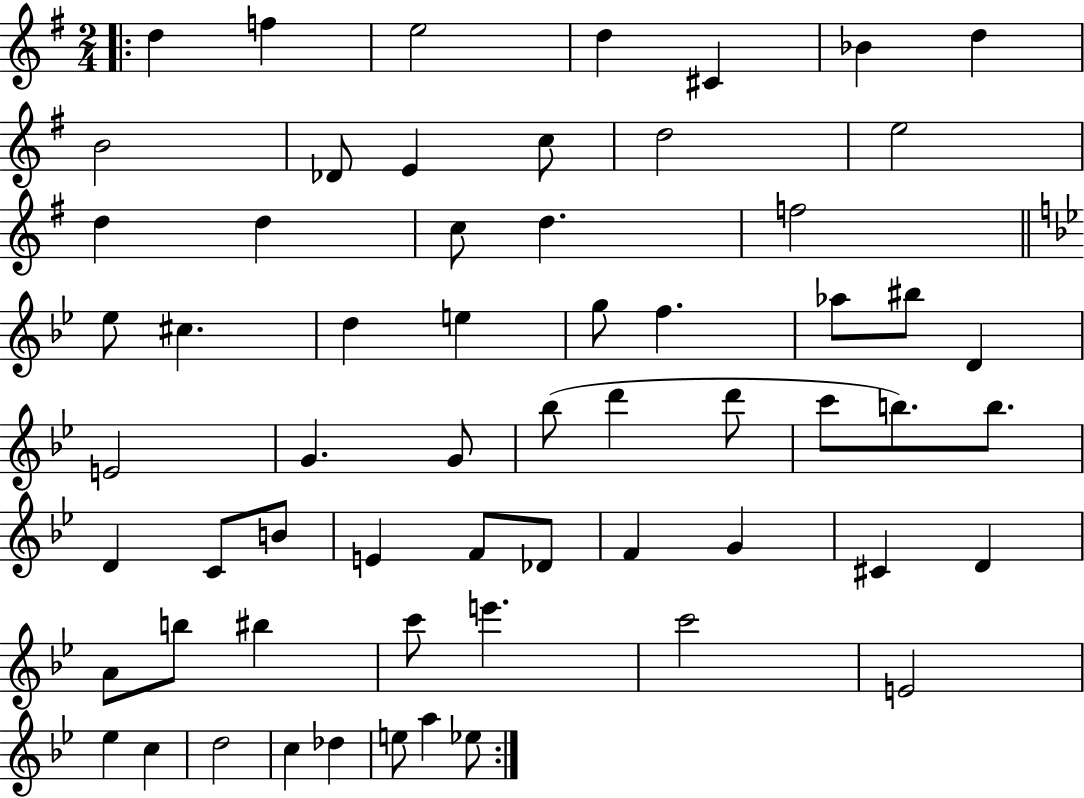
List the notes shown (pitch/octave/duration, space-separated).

D5/q F5/q E5/h D5/q C#4/q Bb4/q D5/q B4/h Db4/e E4/q C5/e D5/h E5/h D5/q D5/q C5/e D5/q. F5/h Eb5/e C#5/q. D5/q E5/q G5/e F5/q. Ab5/e B#5/e D4/q E4/h G4/q. G4/e Bb5/e D6/q D6/e C6/e B5/e. B5/e. D4/q C4/e B4/e E4/q F4/e Db4/e F4/q G4/q C#4/q D4/q A4/e B5/e B#5/q C6/e E6/q. C6/h E4/h Eb5/q C5/q D5/h C5/q Db5/q E5/e A5/q Eb5/e